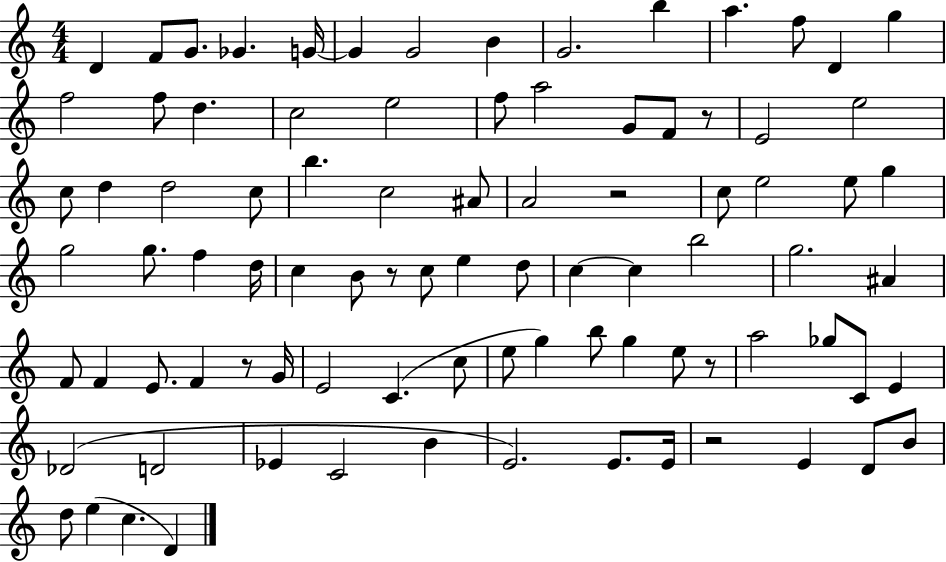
{
  \clef treble
  \numericTimeSignature
  \time 4/4
  \key c \major
  d'4 f'8 g'8. ges'4. g'16~ | g'4 g'2 b'4 | g'2. b''4 | a''4. f''8 d'4 g''4 | \break f''2 f''8 d''4. | c''2 e''2 | f''8 a''2 g'8 f'8 r8 | e'2 e''2 | \break c''8 d''4 d''2 c''8 | b''4. c''2 ais'8 | a'2 r2 | c''8 e''2 e''8 g''4 | \break g''2 g''8. f''4 d''16 | c''4 b'8 r8 c''8 e''4 d''8 | c''4~ c''4 b''2 | g''2. ais'4 | \break f'8 f'4 e'8. f'4 r8 g'16 | e'2 c'4.( c''8 | e''8 g''4) b''8 g''4 e''8 r8 | a''2 ges''8 c'8 e'4 | \break des'2( d'2 | ees'4 c'2 b'4 | e'2.) e'8. e'16 | r2 e'4 d'8 b'8 | \break d''8 e''4( c''4. d'4) | \bar "|."
}